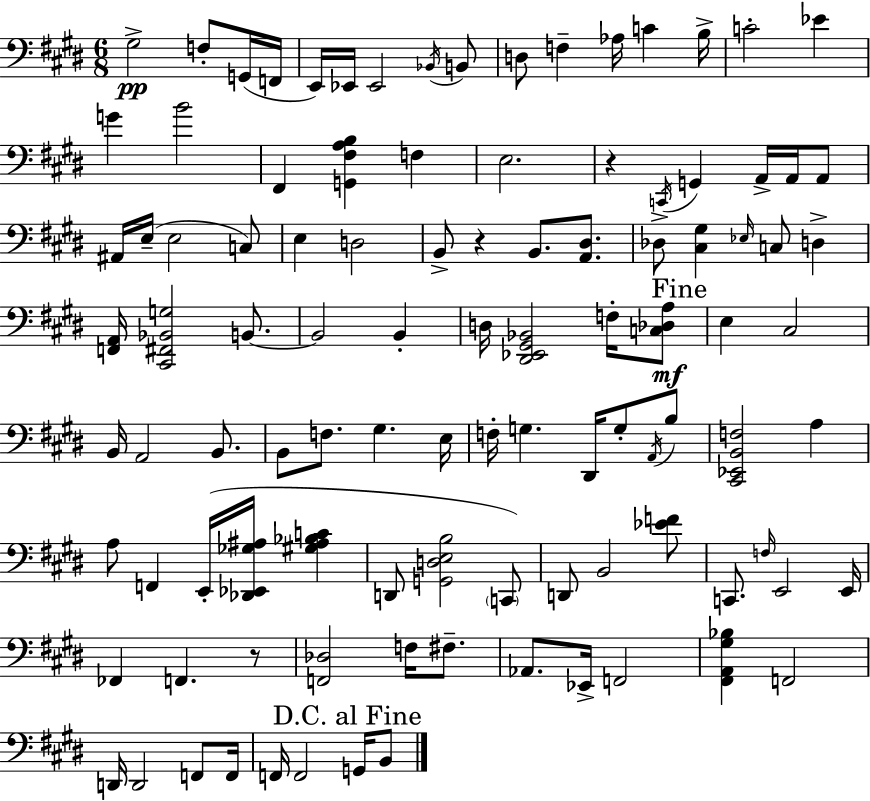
G#3/h F3/e G2/s F2/s E2/s Eb2/s Eb2/h {Bb2/s} B2/e D3/e F3/q Ab3/s C4/q B3/s C4/h Eb4/q G4/q B4/h F#2/q [G2,F#3,A3,B3]/q F3/q E3/h. R/q {C2/s} G2/q A2/s A2/s A2/e A#2/s E3/s E3/h C3/e E3/q D3/h B2/e R/q B2/e. [A2,D#3]/e. Db3/e [C#3,G#3]/q {Eb3/s} C3/e D3/q [F2,A2]/s [C#2,F#2,Bb2,G3]/h B2/e. B2/h B2/q D3/s [D#2,Eb2,G#2,Bb2]/h F3/s [C3,Db3,A3]/e E3/q C#3/h B2/s A2/h B2/e. B2/e F3/e. G#3/q. E3/s F3/s G3/q. D#2/s G3/e {A2/s} B3/e [C#2,Eb2,B2,F3]/h A3/q A3/e F2/q E2/s [Db2,Eb2,Gb3,A#3]/s [G#3,A#3,Bb3,C4]/q D2/e [G2,D3,E3,B3]/h C2/e D2/e B2/h [Eb4,F4]/e C2/e. {F3/s} E2/h E2/s Fb2/q F2/q. R/e [F2,Db3]/h F3/s F#3/e. Ab2/e. Eb2/s F2/h [F#2,A2,G#3,Bb3]/q F2/h D2/s D2/h F2/e F2/s F2/s F2/h G2/s B2/e